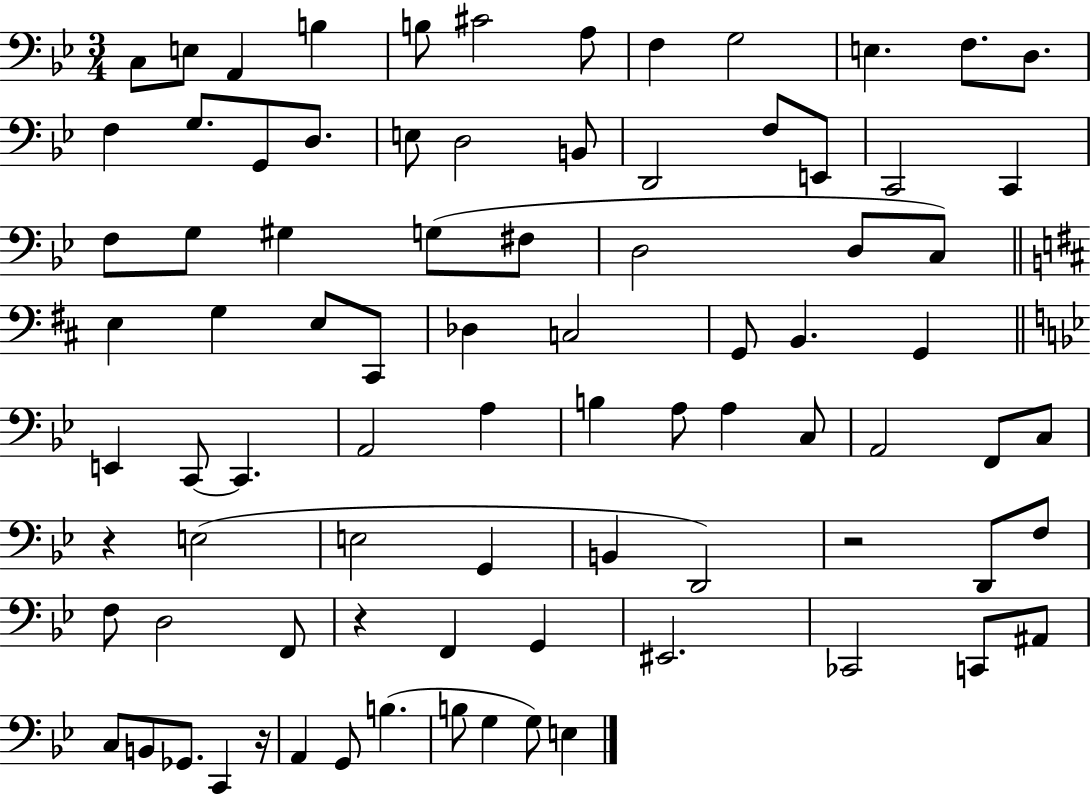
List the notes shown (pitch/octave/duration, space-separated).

C3/e E3/e A2/q B3/q B3/e C#4/h A3/e F3/q G3/h E3/q. F3/e. D3/e. F3/q G3/e. G2/e D3/e. E3/e D3/h B2/e D2/h F3/e E2/e C2/h C2/q F3/e G3/e G#3/q G3/e F#3/e D3/h D3/e C3/e E3/q G3/q E3/e C#2/e Db3/q C3/h G2/e B2/q. G2/q E2/q C2/e C2/q. A2/h A3/q B3/q A3/e A3/q C3/e A2/h F2/e C3/e R/q E3/h E3/h G2/q B2/q D2/h R/h D2/e F3/e F3/e D3/h F2/e R/q F2/q G2/q E#2/h. Cb2/h C2/e A#2/e C3/e B2/e Gb2/e. C2/q R/s A2/q G2/e B3/q. B3/e G3/q G3/e E3/q